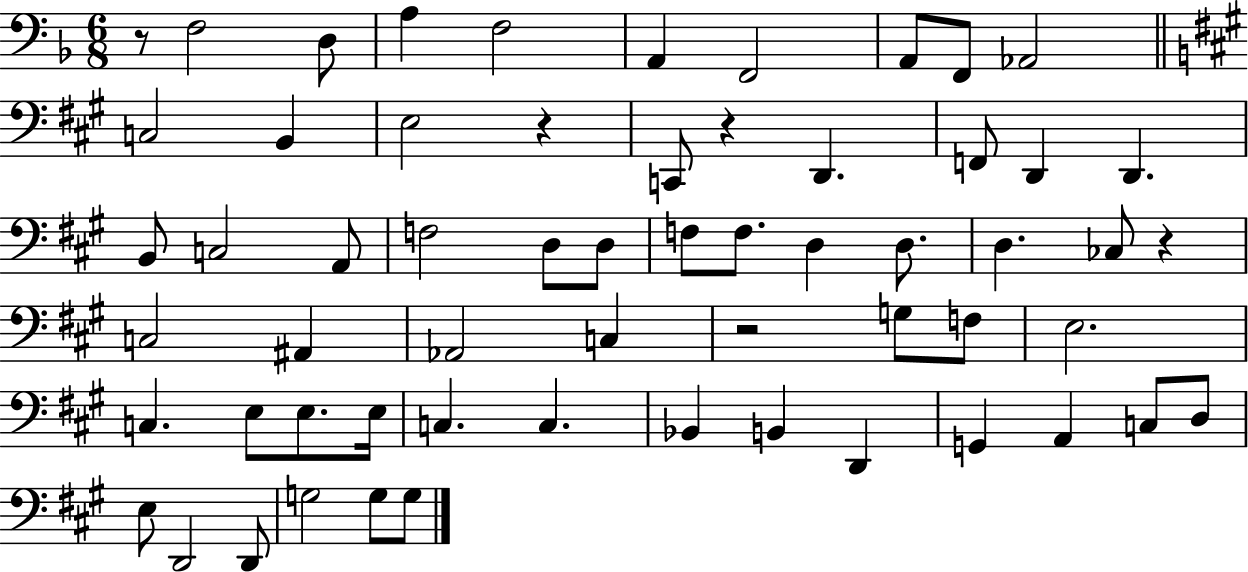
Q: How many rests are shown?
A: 5